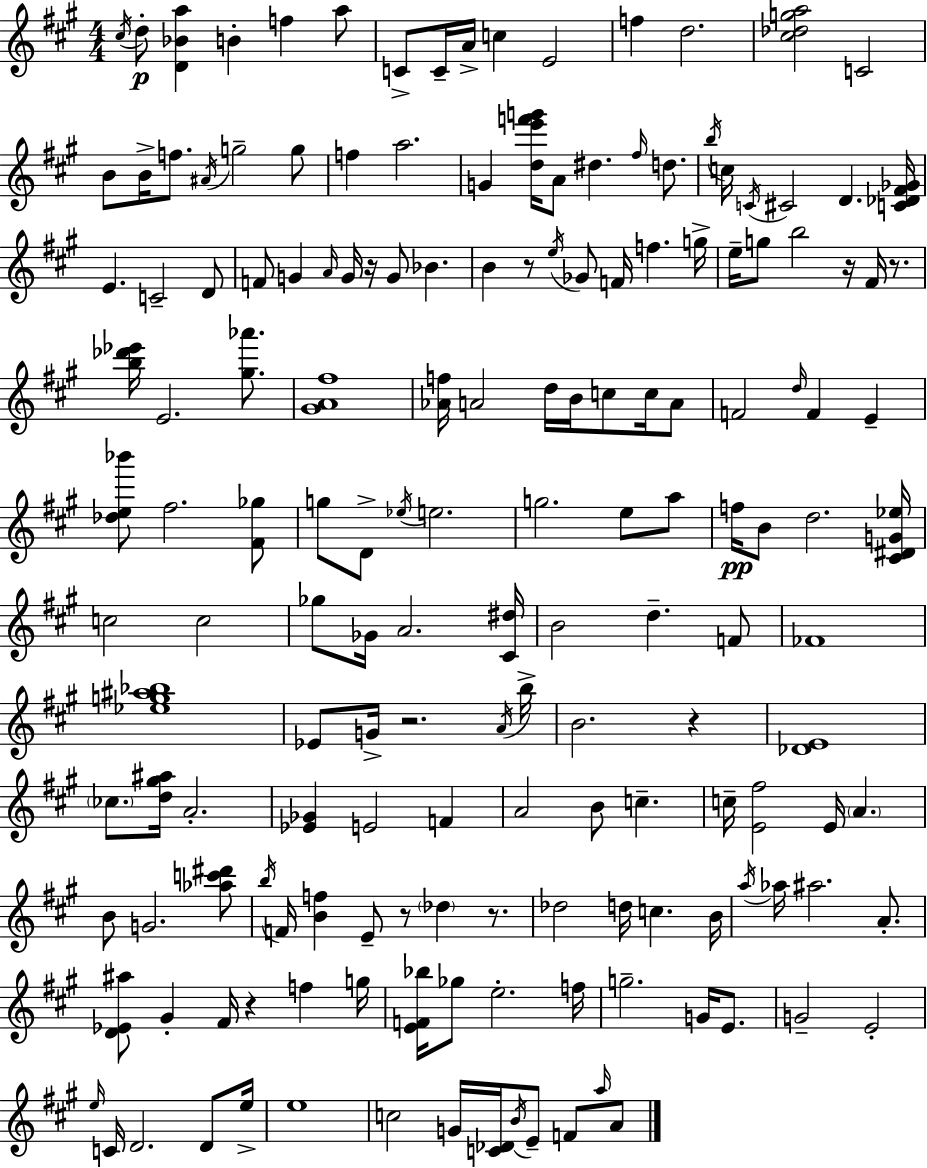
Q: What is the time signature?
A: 4/4